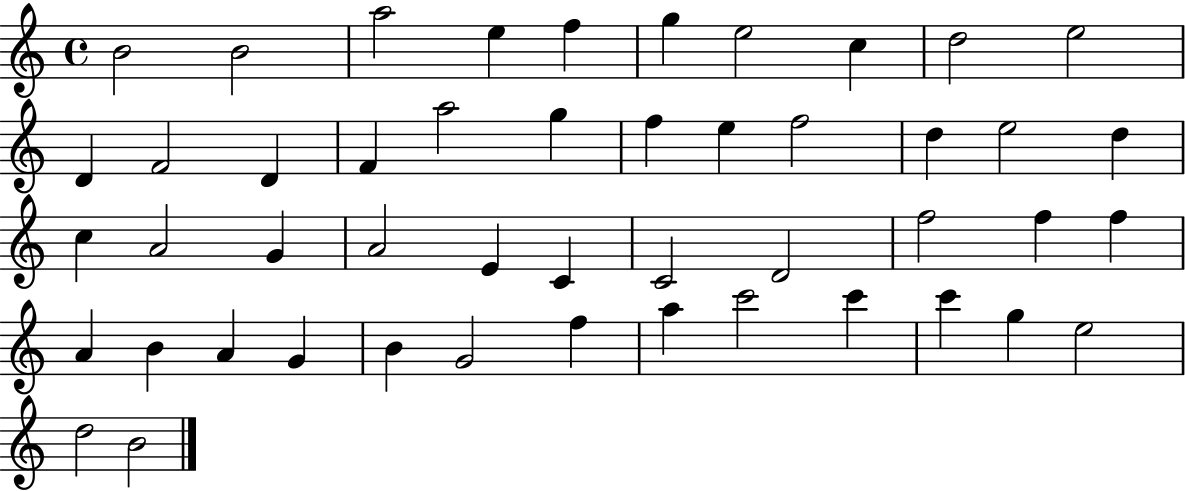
B4/h B4/h A5/h E5/q F5/q G5/q E5/h C5/q D5/h E5/h D4/q F4/h D4/q F4/q A5/h G5/q F5/q E5/q F5/h D5/q E5/h D5/q C5/q A4/h G4/q A4/h E4/q C4/q C4/h D4/h F5/h F5/q F5/q A4/q B4/q A4/q G4/q B4/q G4/h F5/q A5/q C6/h C6/q C6/q G5/q E5/h D5/h B4/h